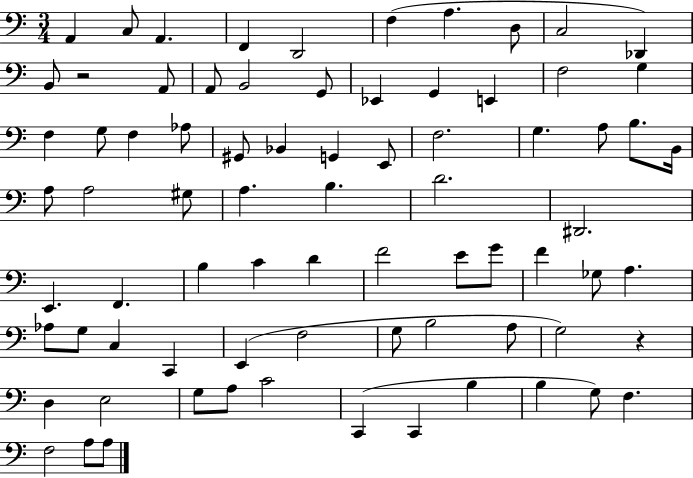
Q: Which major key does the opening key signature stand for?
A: C major